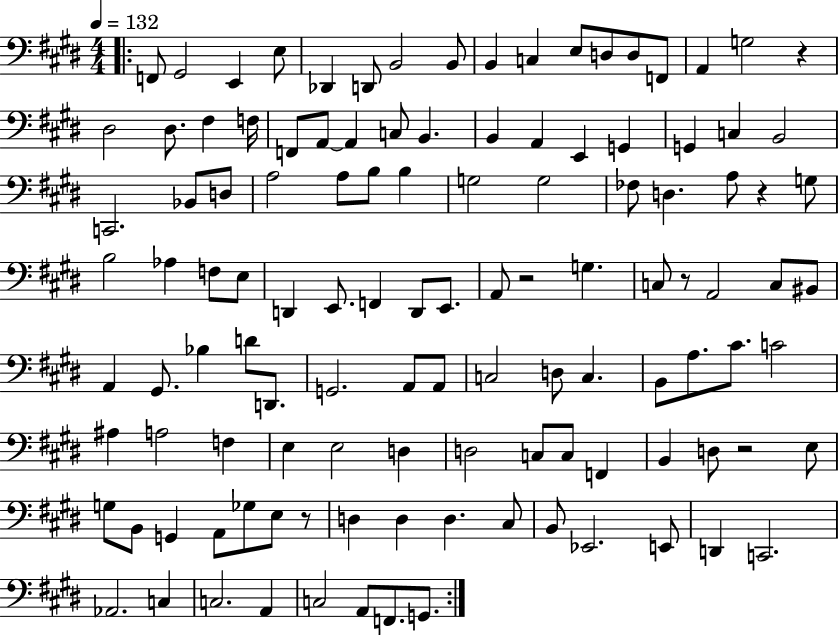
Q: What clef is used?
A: bass